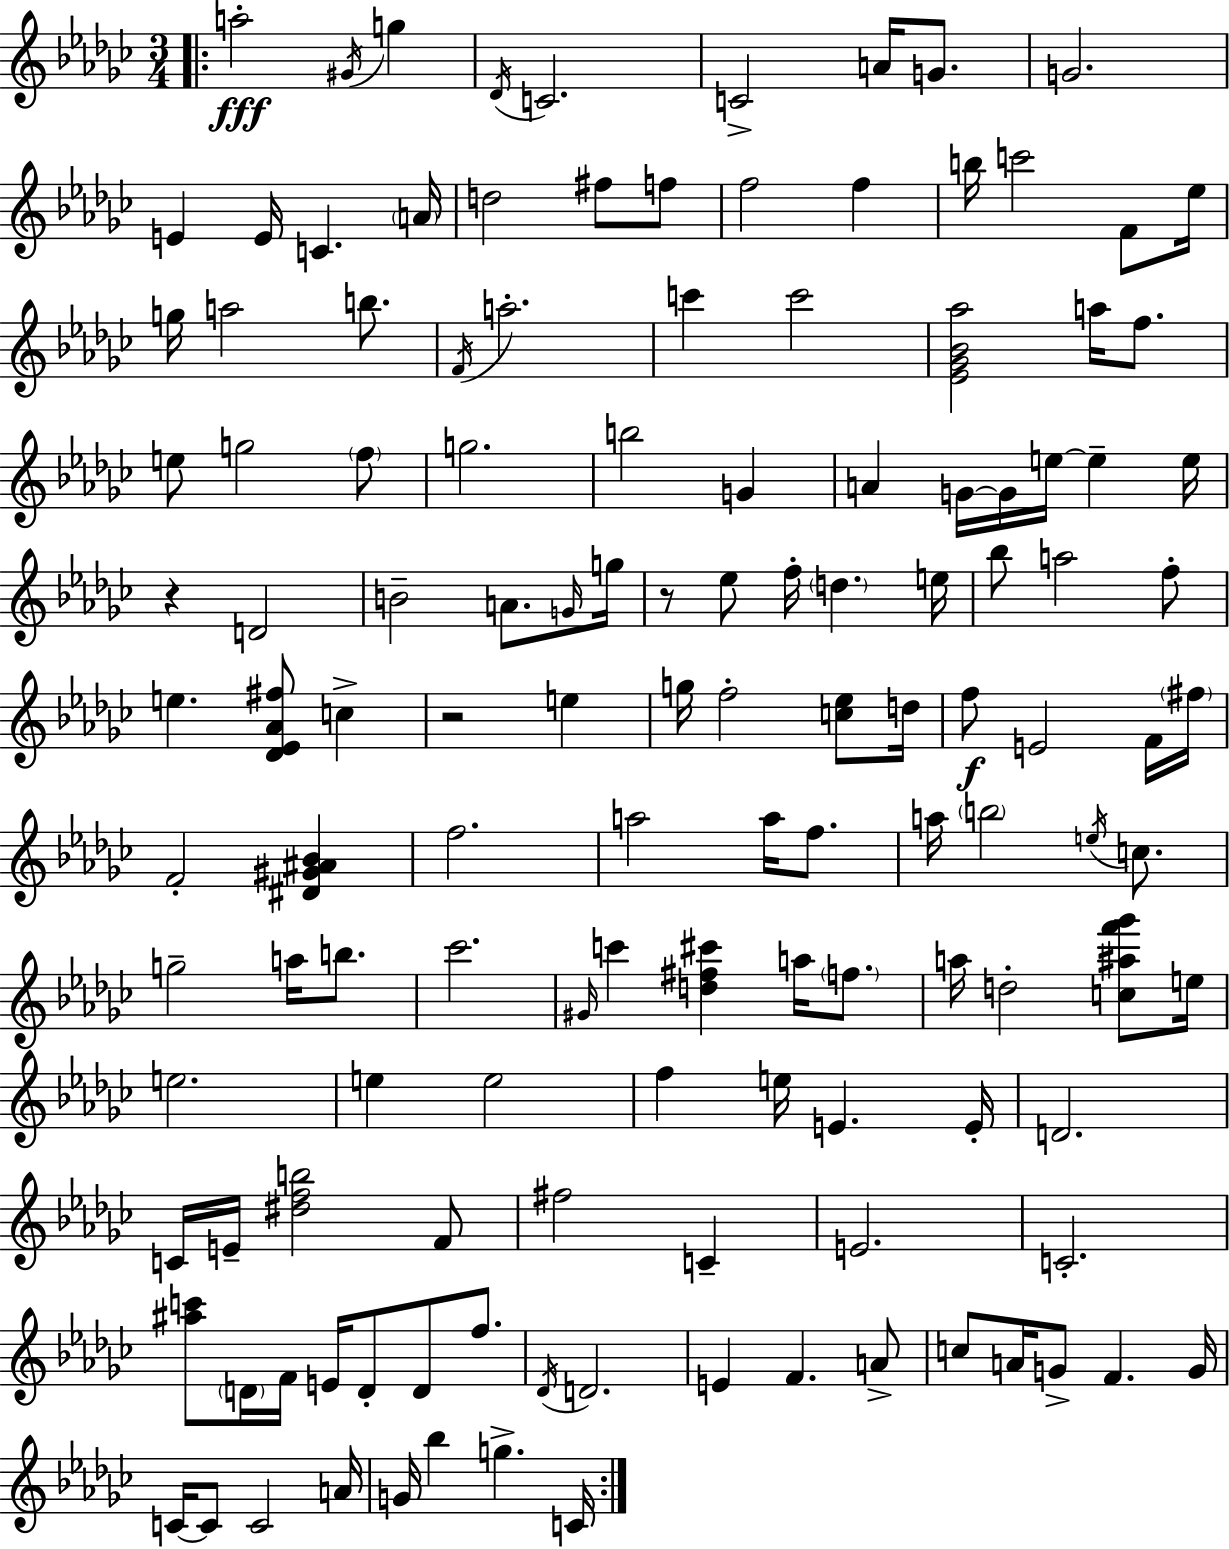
{
  \clef treble
  \numericTimeSignature
  \time 3/4
  \key ees \minor
  \repeat volta 2 { \bar ".|:" a''2-.\fff \acciaccatura { gis'16 } g''4 | \acciaccatura { des'16 } c'2. | c'2-> a'16 g'8. | g'2. | \break e'4 e'16 c'4. \parenthesize a'16 | d''2 fis''8 f''8 | f''2 f''4 | b''16 c'''2 f'8 ees''16 | \break g''16 a''2 b''8. | \acciaccatura { f'16 } a''2.-. | c'''4 c'''2 | <ees' ges' bes' aes''>2 a''16 f''8. | \break e''8 g''2 \parenthesize f''8 | g''2. | b''2 g'4 | a'4 g'16~ g'16 e''16~ e''4-- e''16 | \break r4 d'2 | b'2-- a'8. \grace { g'16 } g''16 | r8 ees''8 f''16-. \parenthesize d''4. e''16 | bes''8 a''2 f''8-. | \break e''4. <des' ees' aes' fis''>8 c''4-> | r2 e''4 | g''16 f''2-. <c'' ees''>8 d''16 | f''8\f e'2 f'16 \parenthesize fis''16 | \break f'2-. <dis' gis' ais' bes'>4 | f''2. | a''2 a''16 f''8. | a''16 \parenthesize b''2 \acciaccatura { e''16 } c''8. | \break g''2-- a''16 b''8. | ces'''2. | \grace { gis'16 } c'''4 <d'' fis'' cis'''>4 a''16 \parenthesize f''8. | a''16 d''2-. <c'' ais'' f''' ges'''>8 e''16 | \break e''2. | e''4 e''2 | f''4 e''16 e'4. e'16-. | d'2. | \break c'16 e'16-- <dis'' f'' b''>2 f'8 | fis''2 c'4-- | e'2. | c'2.-. | \break <ais'' c'''>8 \parenthesize d'16 f'16 e'16 d'8-. d'8 f''8. | \acciaccatura { des'16 } d'2. | e'4 f'4. a'8-> | c''8 a'16 g'8-> f'4. g'16 | \break c'16~ c'8 c'2 a'16 | g'16 bes''4 g''4.-> c'16 | }
}